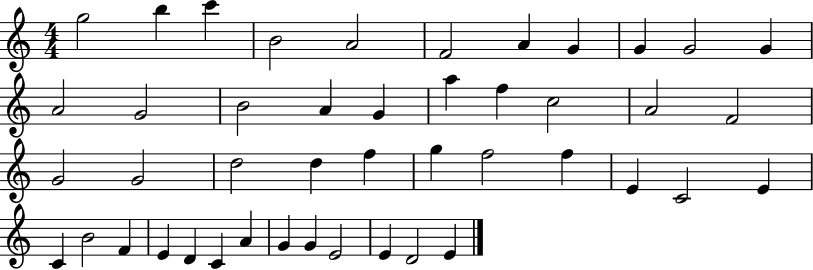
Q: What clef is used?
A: treble